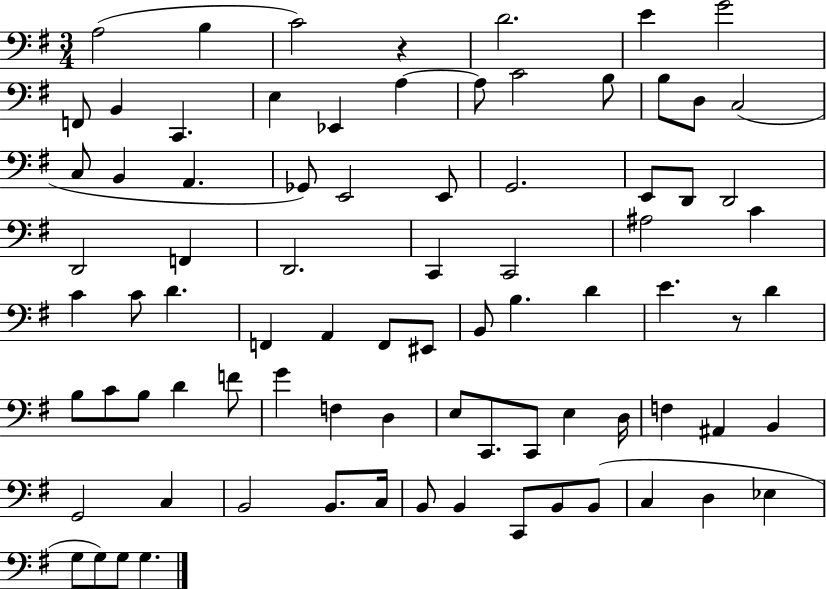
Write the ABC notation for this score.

X:1
T:
M:3/4
L:1/8
K:G clef=bass
(A,4 B,2 | C4) z2 | D6 | E2 G4 |
=F,, B,,2 C,,3 | E,2 _E,,2 A,2- | A, C4 B, | B, D, (C,4 |
C, B,,2 A,,3 | _G,,) E,,4 E,, | G,,6 | E,, D,, D,,4 |
D,,4 =F,,2 | D,,6 | C,,2 C,,4 | ^A,4 C2 |
C2 C D3 | =F,,2 A,,2 =F,, ^E,, | B,, B,3 D2 | E3 z D2 |
B, C B, D2 =F | G2 =F,2 D,2 | E, C,,3/2 C,, E,2 D,/2 | =F,2 ^A,,2 B,,2 |
G,,4 C,2 | B,,4 B,,3/2 C,/2 | B,, B,,2 C,, B,, (B,, | C,2 D,2 _E,2 |
G, G,) G, G,3 |]